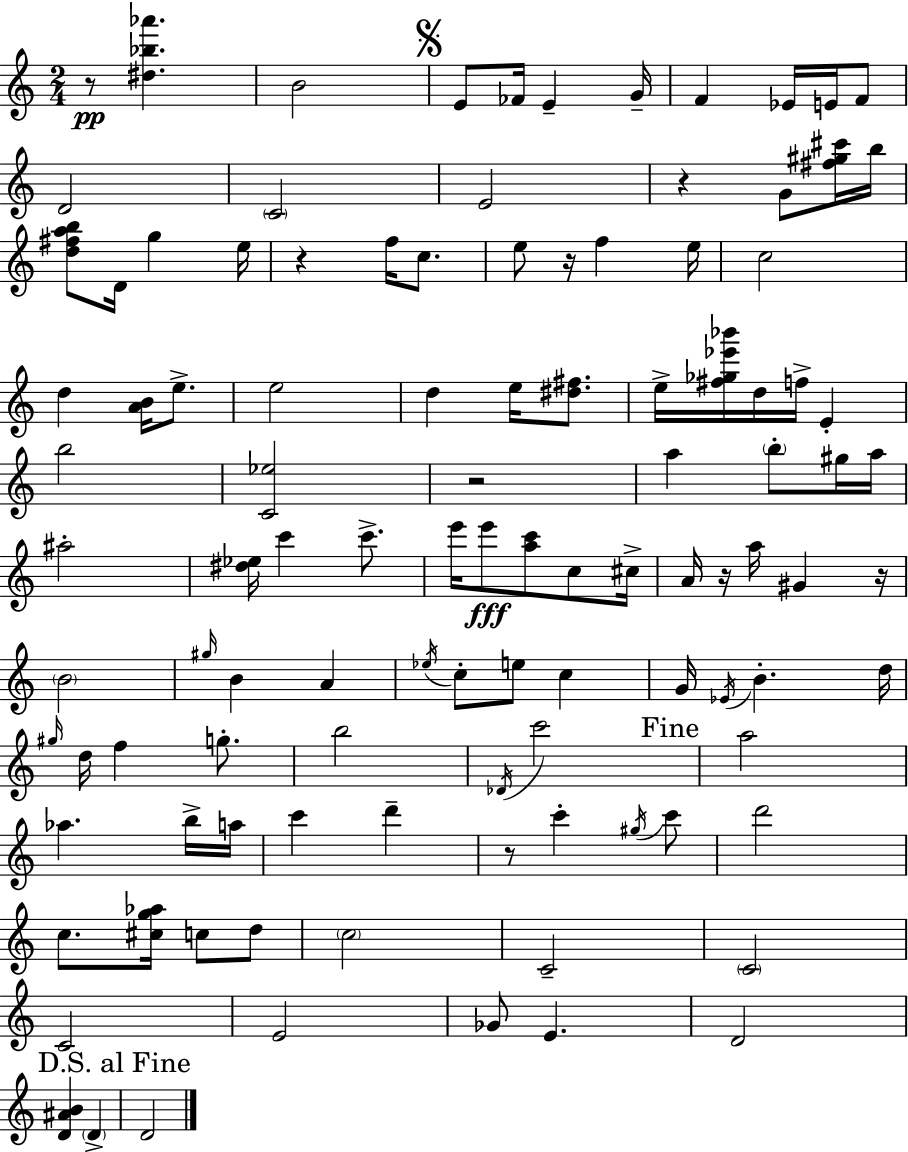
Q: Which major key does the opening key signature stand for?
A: C major